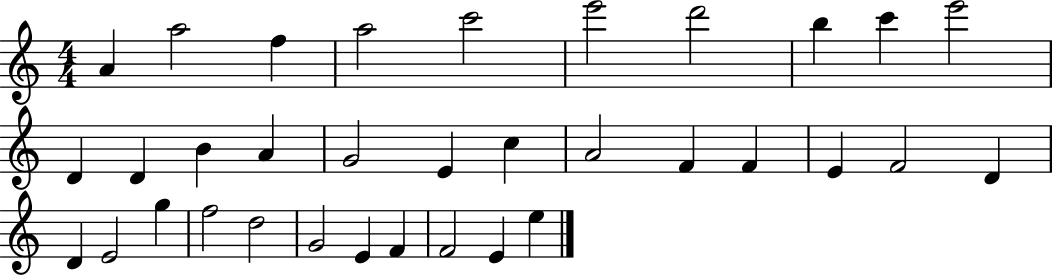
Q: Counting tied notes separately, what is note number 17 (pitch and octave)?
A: C5